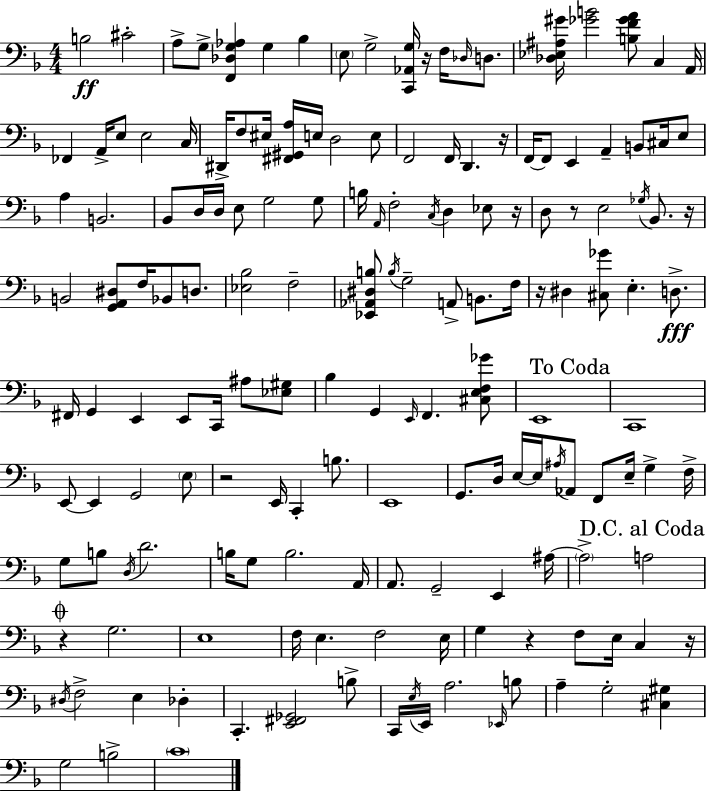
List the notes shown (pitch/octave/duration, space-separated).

B3/h C#4/h A3/e G3/e [F2,Db3,G3,Ab3]/q G3/q Bb3/q E3/e G3/h [C2,Ab2,G3]/s R/s F3/s {Db3/s} D3/e. [Db3,Eb3,A#3,G#4]/s [Gb4,B4]/h [B3,F4,Gb4,A4]/e C3/q A2/s Fb2/q A2/s E3/e E3/h C3/s D#2/s F3/e E#3/s [F#2,G#2,A3]/s E3/s D3/h E3/e F2/h F2/s D2/q. R/s F2/s F2/e E2/q A2/q B2/e C#3/s E3/e A3/q B2/h. Bb2/e D3/s D3/s E3/e G3/h G3/e B3/s {A2/s} F3/h {C3/s} D3/q Eb3/e R/s D3/e R/e E3/h {Gb3/s} Bb2/e. R/s B2/h [G2,A2,D#3]/e F3/s Bb2/e D3/e. [Eb3,Bb3]/h F3/h [Eb2,Ab2,D#3,B3]/e {B3/s} G3/h A2/e B2/e. F3/s R/s D#3/q [C#3,Gb4]/e E3/q. D3/e. F#2/s G2/q E2/q E2/e C2/s A#3/e [Eb3,G#3]/e Bb3/q G2/q {E2/s} F2/q. [C#3,E3,F3,Gb4]/e E2/w C2/w E2/e E2/q G2/h E3/e R/h E2/s C2/q B3/e. E2/w G2/e. D3/s E3/s E3/s {A#3/s} Ab2/e F2/e E3/s G3/q F3/s G3/e B3/e {D3/s} D4/h. B3/s G3/e B3/h. A2/s A2/e. G2/h E2/q A#3/s A#3/h A3/h R/q G3/h. E3/w F3/s E3/q. F3/h E3/s G3/q R/q F3/e E3/s C3/q R/s {D#3/s} F3/h E3/q Db3/q C2/q. [E2,F#2,Gb2]/h B3/e C2/s {E3/s} E2/s A3/h. {Eb2/s} B3/e A3/q G3/h [C#3,G#3]/q G3/h B3/h C4/w